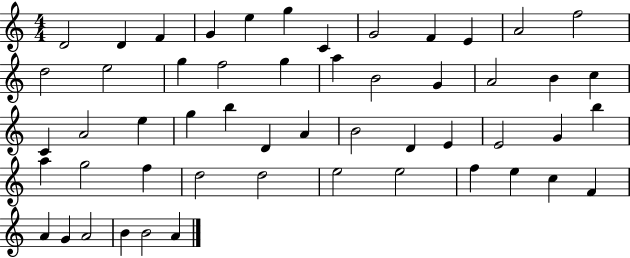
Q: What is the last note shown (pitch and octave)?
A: A4